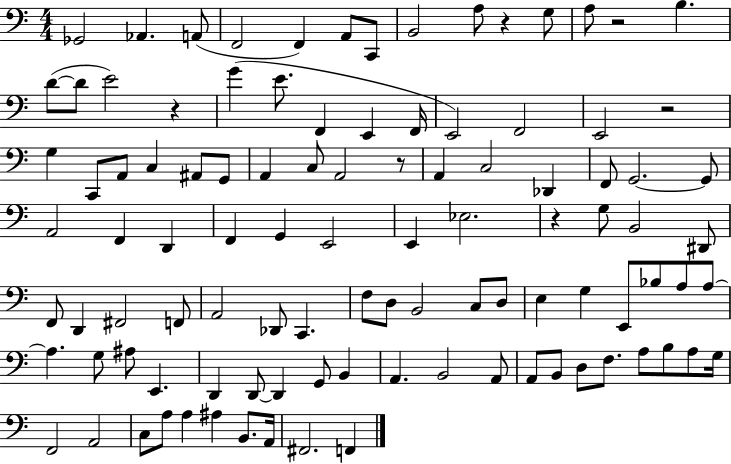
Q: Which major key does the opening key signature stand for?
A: C major